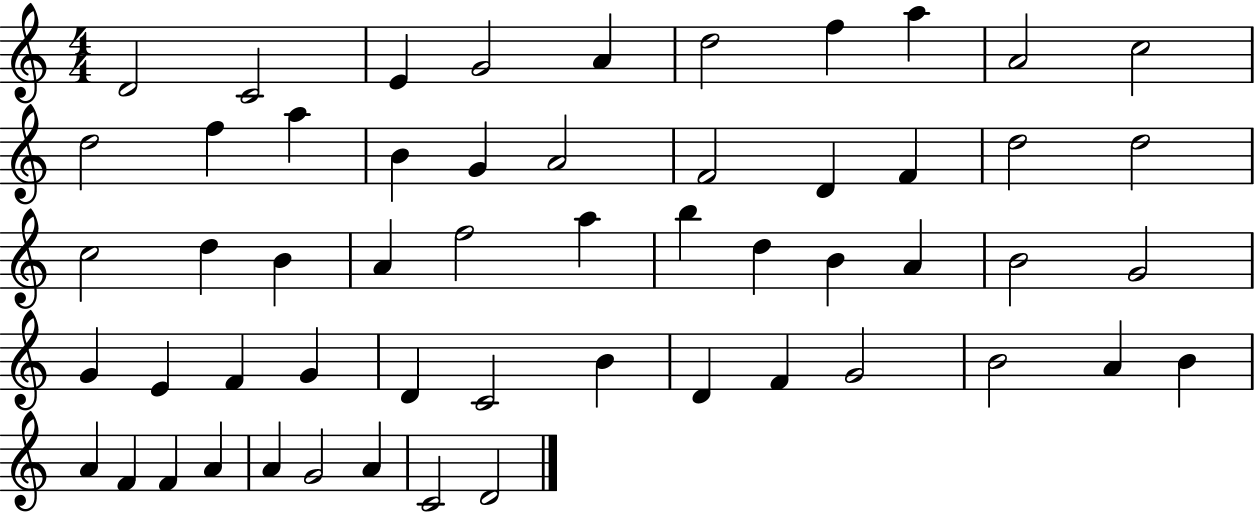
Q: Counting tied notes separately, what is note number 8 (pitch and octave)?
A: A5